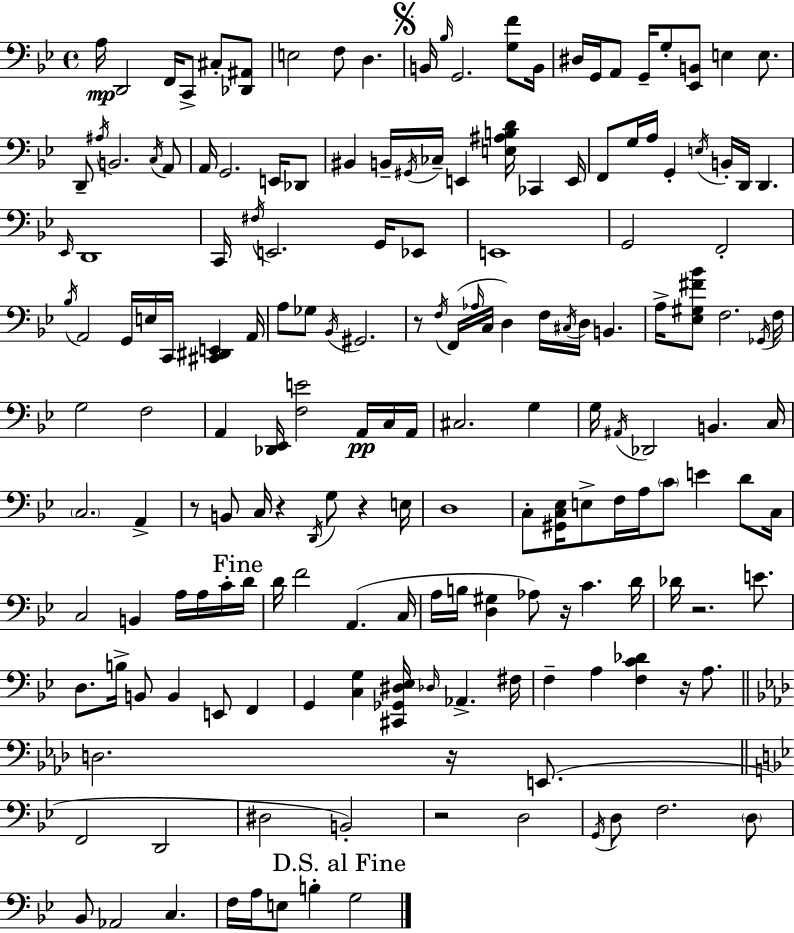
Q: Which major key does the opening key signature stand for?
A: Bb major